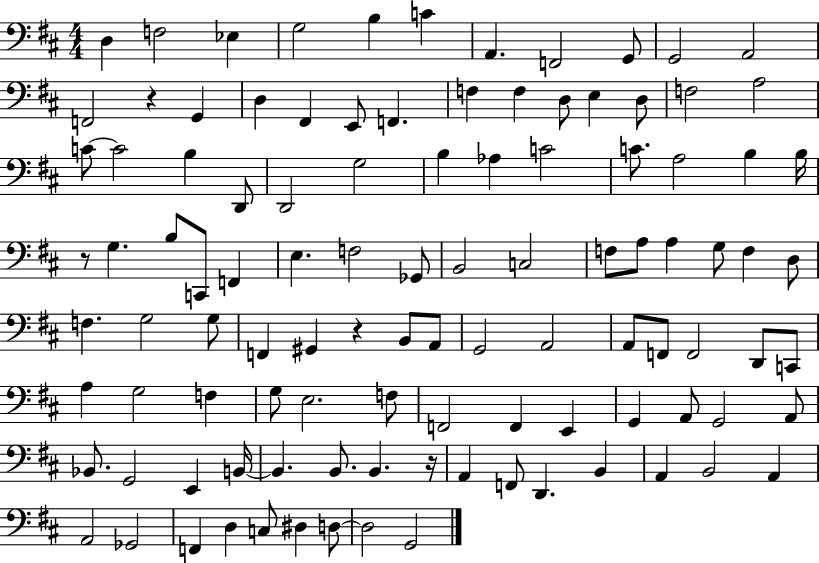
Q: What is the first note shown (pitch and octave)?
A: D3